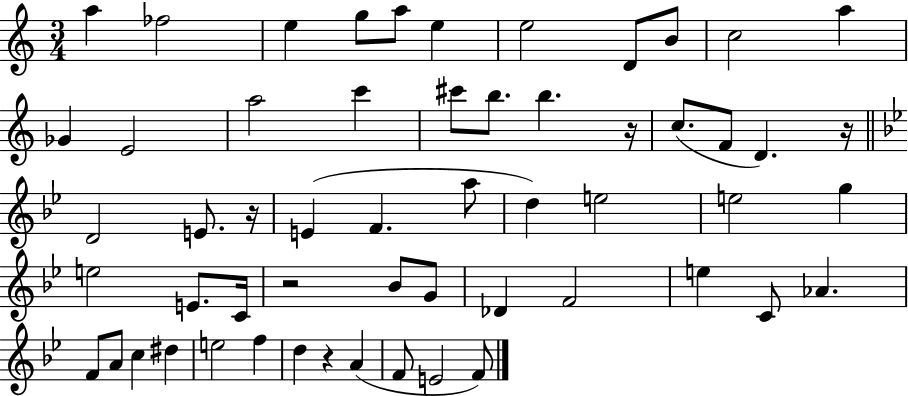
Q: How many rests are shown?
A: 5